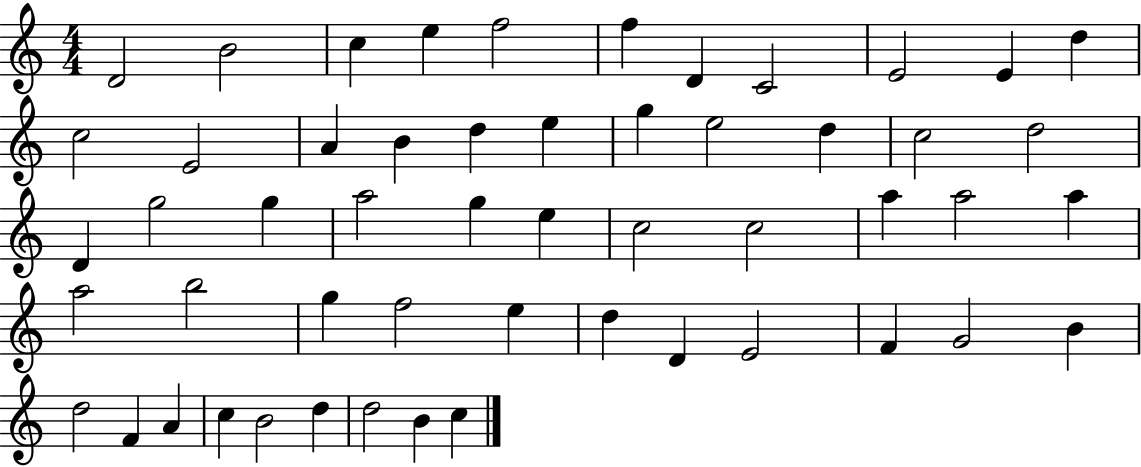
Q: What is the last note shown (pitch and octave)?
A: C5